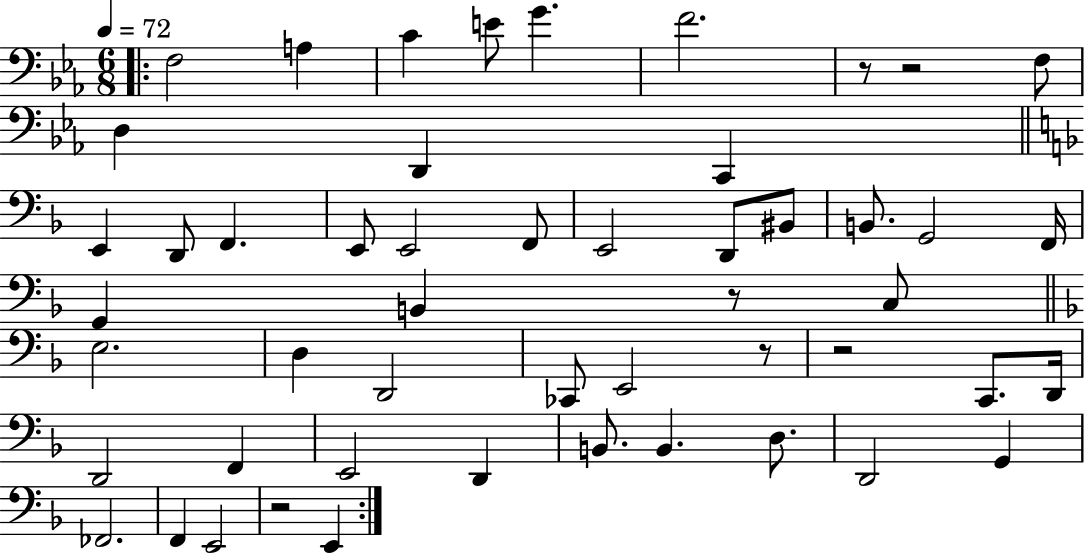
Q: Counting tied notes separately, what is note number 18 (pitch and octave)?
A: D2